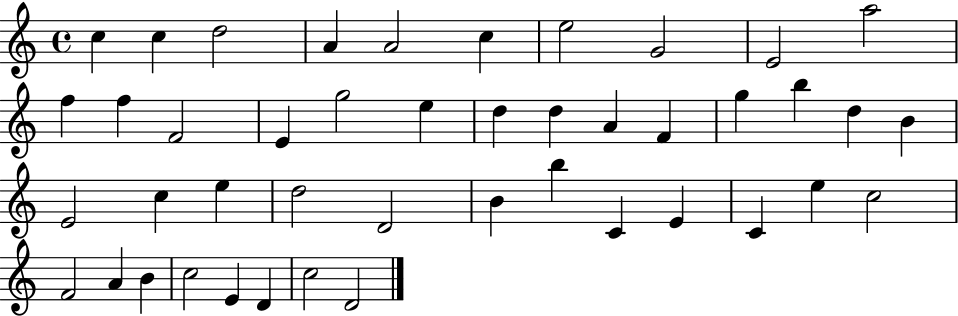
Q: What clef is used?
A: treble